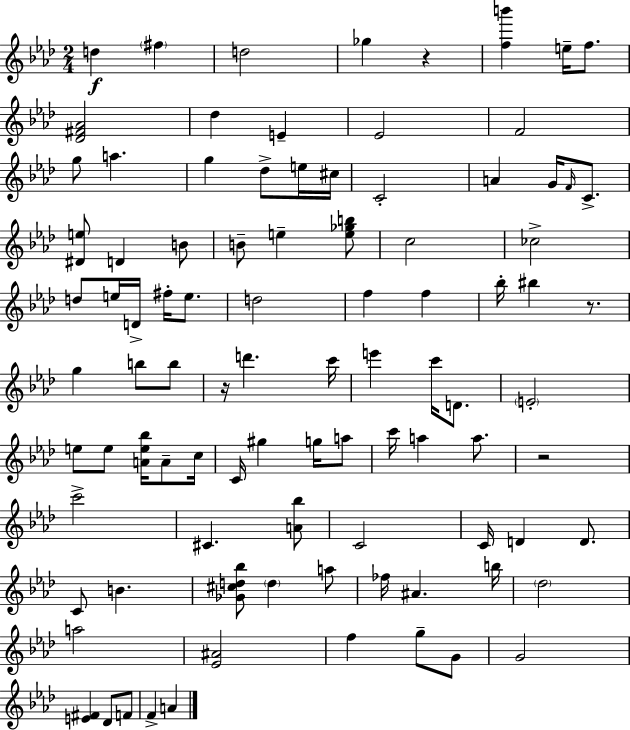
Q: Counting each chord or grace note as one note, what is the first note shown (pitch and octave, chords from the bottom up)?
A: D5